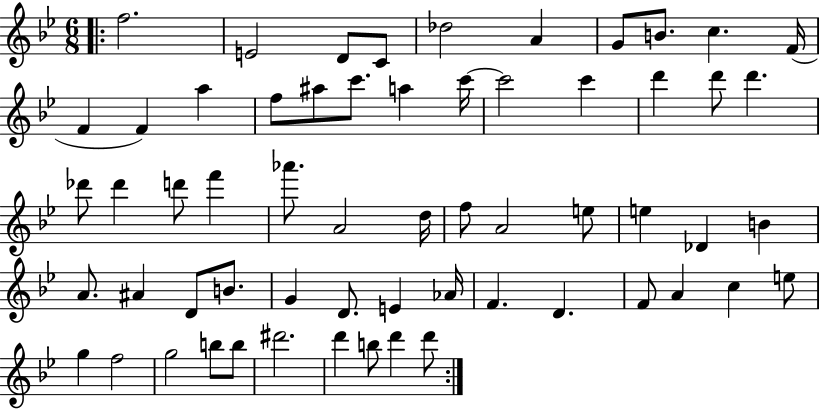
{
  \clef treble
  \numericTimeSignature
  \time 6/8
  \key bes \major
  \repeat volta 2 { \bar ".|:" f''2. | e'2 d'8 c'8 | des''2 a'4 | g'8 b'8. c''4. f'16( | \break f'4 f'4) a''4 | f''8 ais''8 c'''8. a''4 c'''16~ | c'''2 c'''4 | d'''4 d'''8 d'''4. | \break des'''8 des'''4 d'''8 f'''4 | aes'''8. a'2 d''16 | f''8 a'2 e''8 | e''4 des'4 b'4 | \break a'8. ais'4 d'8 b'8. | g'4 d'8. e'4 aes'16 | f'4. d'4. | f'8 a'4 c''4 e''8 | \break g''4 f''2 | g''2 b''8 b''8 | dis'''2. | d'''4 b''8 d'''4 d'''8 | \break }
}